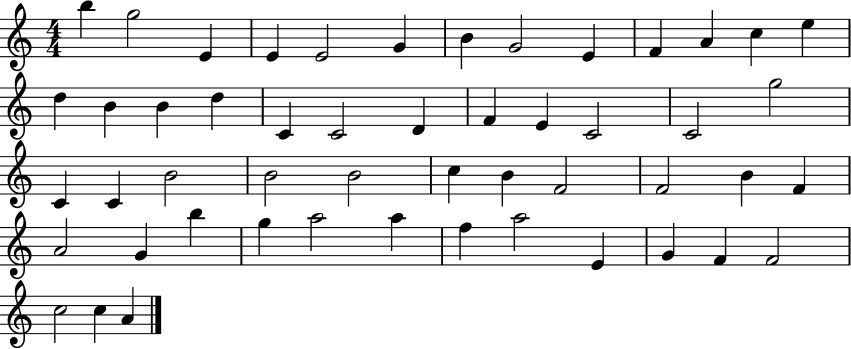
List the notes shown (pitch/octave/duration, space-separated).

B5/q G5/h E4/q E4/q E4/h G4/q B4/q G4/h E4/q F4/q A4/q C5/q E5/q D5/q B4/q B4/q D5/q C4/q C4/h D4/q F4/q E4/q C4/h C4/h G5/h C4/q C4/q B4/h B4/h B4/h C5/q B4/q F4/h F4/h B4/q F4/q A4/h G4/q B5/q G5/q A5/h A5/q F5/q A5/h E4/q G4/q F4/q F4/h C5/h C5/q A4/q